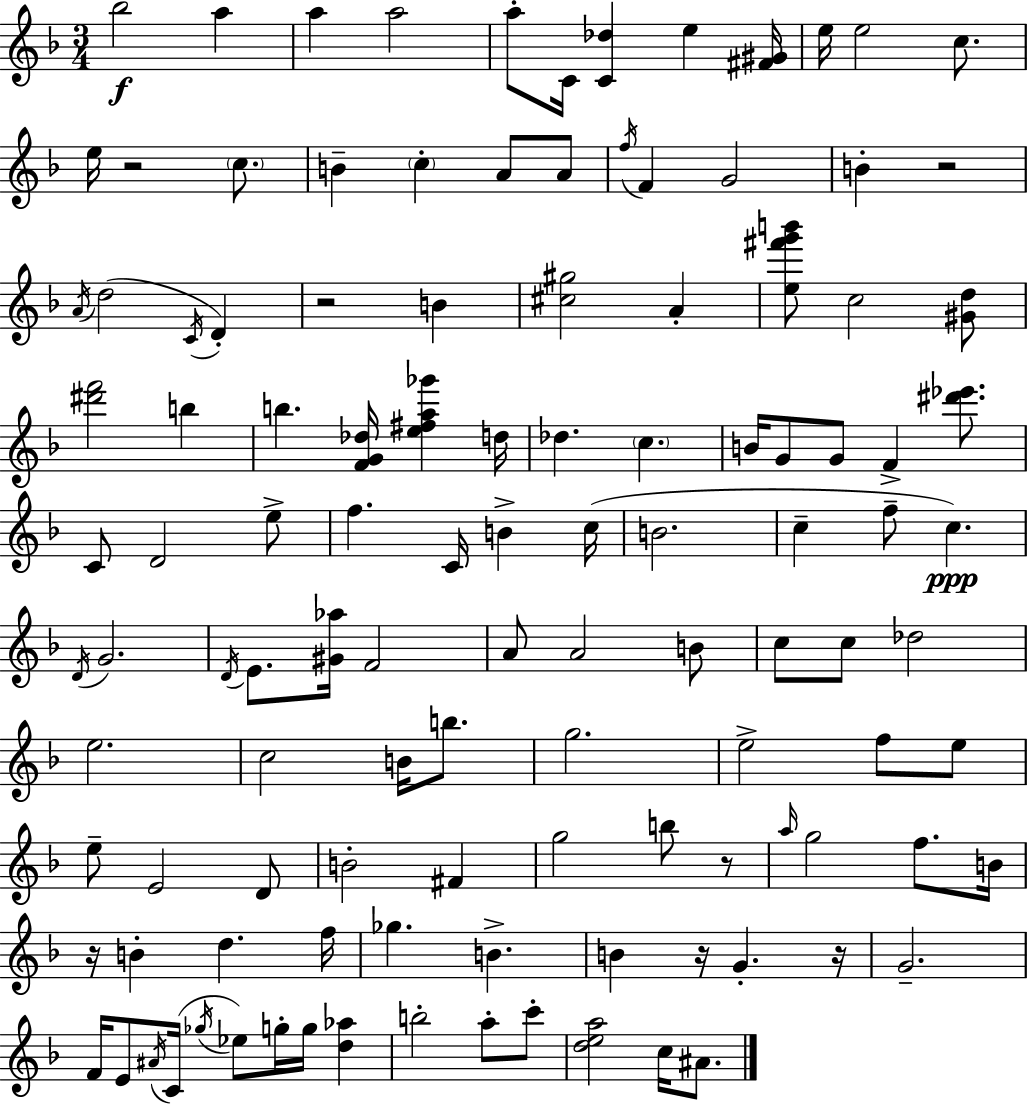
{
  \clef treble
  \numericTimeSignature
  \time 3/4
  \key f \major
  bes''2\f a''4 | a''4 a''2 | a''8-. c'16 <c' des''>4 e''4 <fis' gis'>16 | e''16 e''2 c''8. | \break e''16 r2 \parenthesize c''8. | b'4-- \parenthesize c''4-. a'8 a'8 | \acciaccatura { f''16 } f'4 g'2 | b'4-. r2 | \break \acciaccatura { a'16 }( d''2 \acciaccatura { c'16 } d'4-.) | r2 b'4 | <cis'' gis''>2 a'4-. | <e'' fis''' g''' b'''>8 c''2 <gis' d''>8 | \break <dis''' f'''>2 b''4 | b''4. <f' g' des''>16 <e'' fis'' a'' ges'''>4 d''16 | des''4. \parenthesize c''4. | b'16 g'8 g'8 f'4-> <dis''' ees'''>8. | \break c'8 d'2 e''8-> | f''4. c'16 b'4-> c''16( | b'2. | c''4-- f''8-- c''4.\ppp) | \break \acciaccatura { d'16 } g'2. | \acciaccatura { d'16 } e'8. <gis' aes''>16 f'2 | a'8 a'2 b'8 | c''8 c''8 des''2 | \break e''2. | c''2 b'16 b''8. | g''2. | e''2-> f''8 e''8 | \break e''8-- e'2 d'8 | b'2-. fis'4 | g''2 b''8 r8 | \grace { a''16 } g''2 f''8. b'16 | \break r16 b'4-. d''4. f''16 | ges''4. b'4.-> | b'4 r16 g'4.-. r16 | g'2.-- | \break f'16 e'8 \acciaccatura { ais'16 }( c'16 \acciaccatura { ges''16 }) ees''8 g''16-. g''16 <d'' aes''>4 | b''2-. a''8-. c'''8-. | <d'' e'' a''>2 c''16 ais'8. | \bar "|."
}